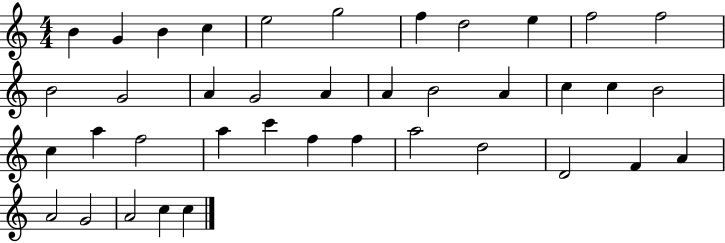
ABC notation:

X:1
T:
M:4/4
L:1/8
K:C
B2 G2 B2 c2 | e4 g4 | f2 d4 e2 | f4 f4 |
B4 G4 | A2 G4 A2 | A2 B4 A2 | c2 c2 B4 |
c2 a2 f4 | a2 c'2 f2 f2 | a4 d4 | D4 F2 A2 |
A4 G4 | A4 c2 c2 |]